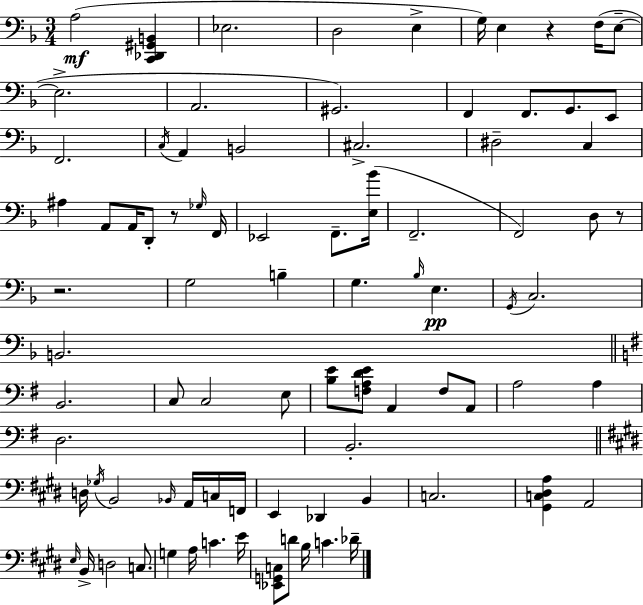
A3/h [C2,Db2,G#2,B2]/q Eb3/h. D3/h E3/q G3/s E3/q R/q F3/s E3/e E3/h. A2/h. G#2/h. F2/q F2/e. G2/e. E2/e F2/h. {C3/s} A2/q B2/h C#3/h. D#3/h C3/q A#3/q A2/e A2/s D2/e R/e {Gb3/s} F2/s Eb2/h F2/e. [E3,Bb4]/s F2/h. F2/h D3/e R/e R/h. G3/h B3/q G3/q. {Bb3/s} E3/q. {G2/s} C3/h. B2/h. B2/h. C3/e C3/h E3/e [B3,E4]/e [F3,A3,D4,E4]/e A2/q F3/e A2/e A3/h A3/q D3/h. B2/h. D3/s {Gb3/s} B2/h {Bb2/s} A2/s C3/s F2/s E2/q Db2/q B2/q C3/h. [G#2,C3,D#3,A3]/q A2/h {E3/s} B2/s D3/h C3/e. G3/q A3/s C4/q. E4/s [Eb2,G2,C3]/e D4/e B3/s C4/q. Db4/s